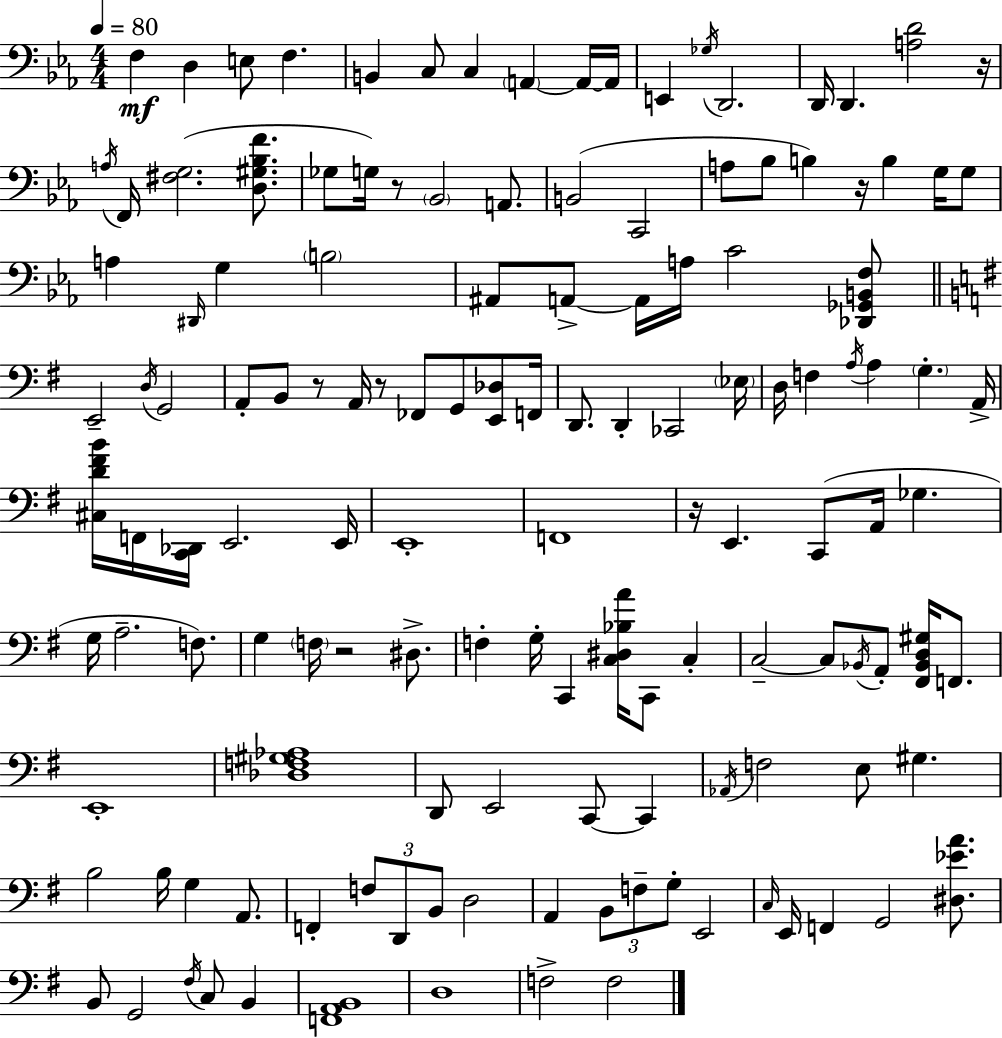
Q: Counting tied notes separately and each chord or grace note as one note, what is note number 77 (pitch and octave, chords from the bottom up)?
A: G3